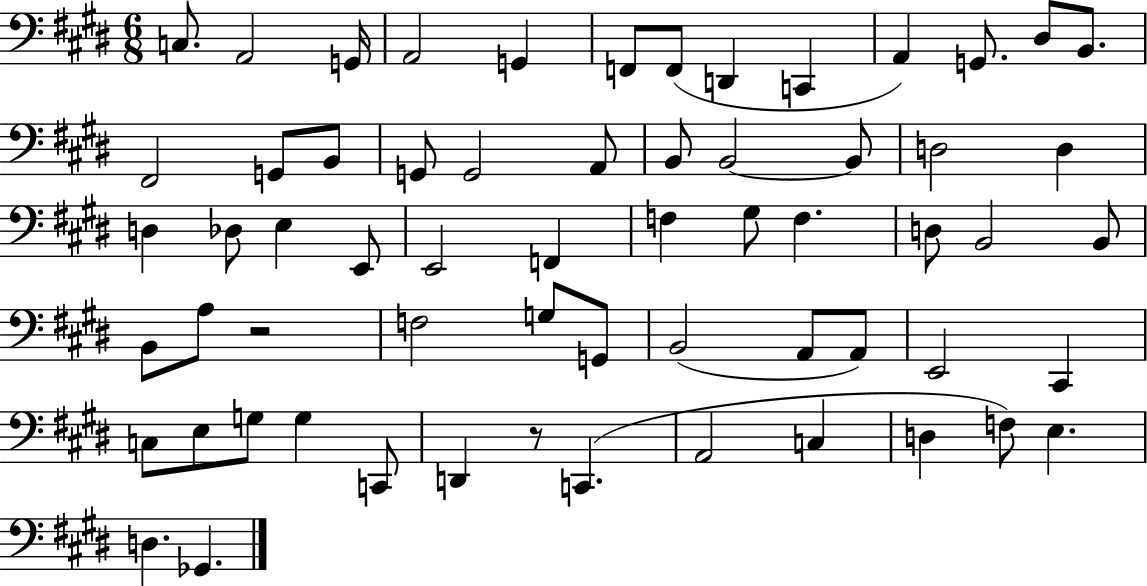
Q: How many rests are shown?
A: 2